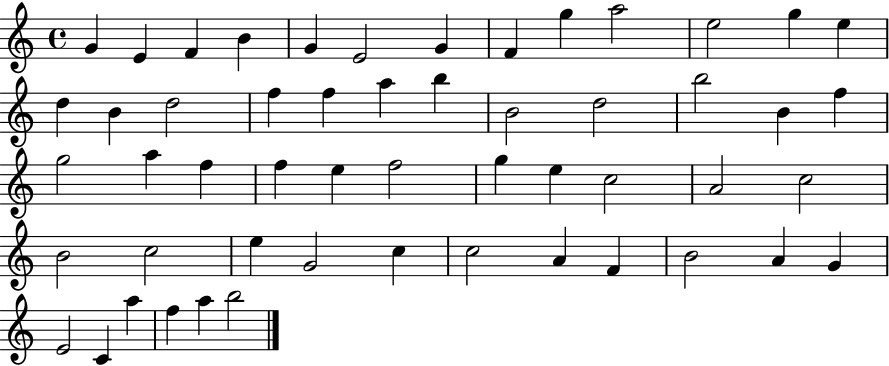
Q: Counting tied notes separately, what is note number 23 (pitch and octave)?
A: B5